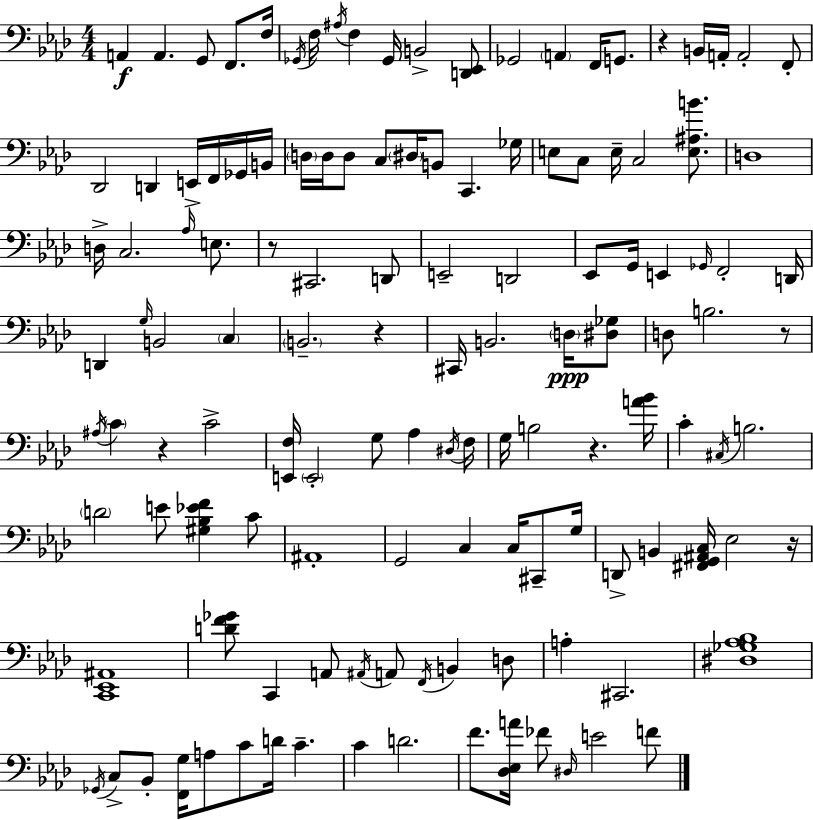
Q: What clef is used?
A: bass